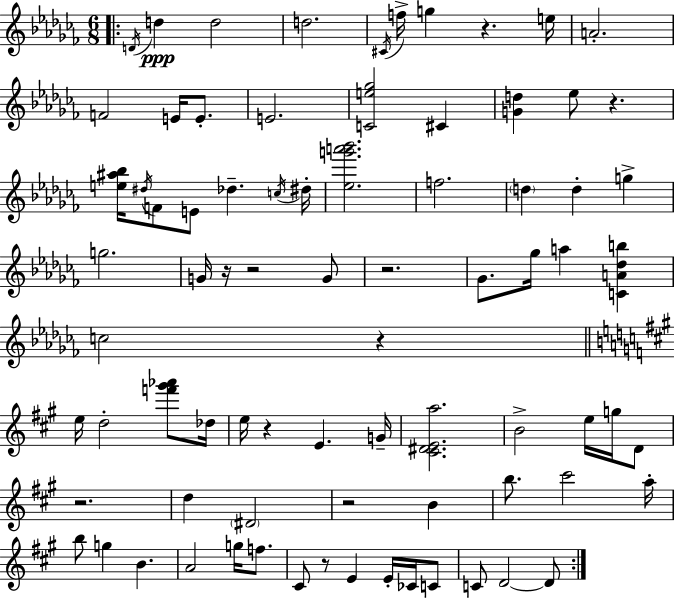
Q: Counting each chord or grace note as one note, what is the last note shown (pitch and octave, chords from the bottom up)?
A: D4